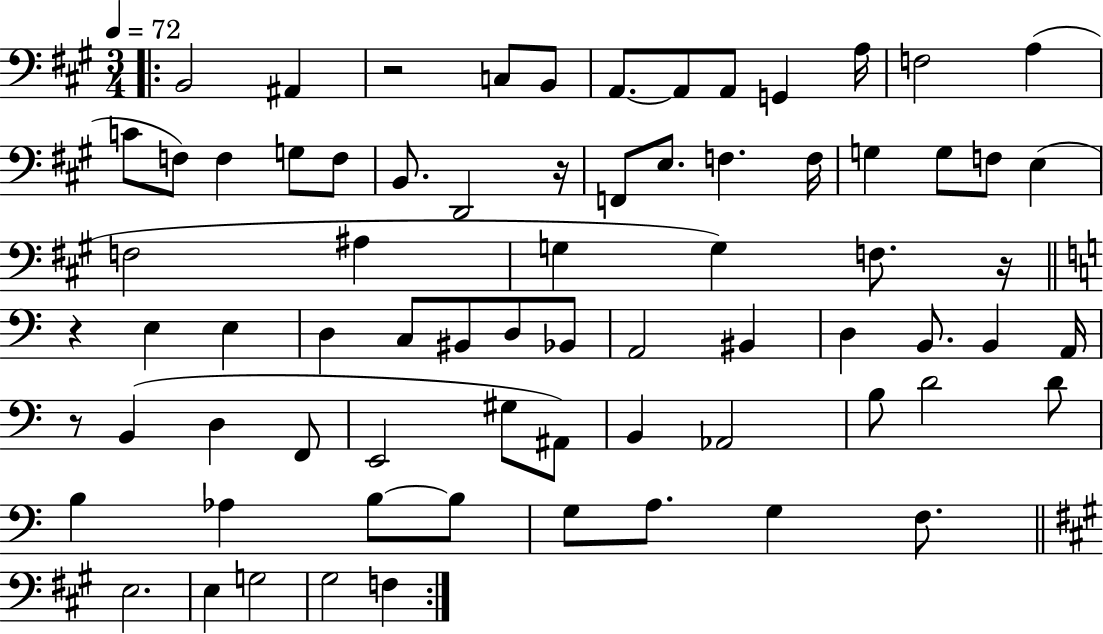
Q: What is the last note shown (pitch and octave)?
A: F3